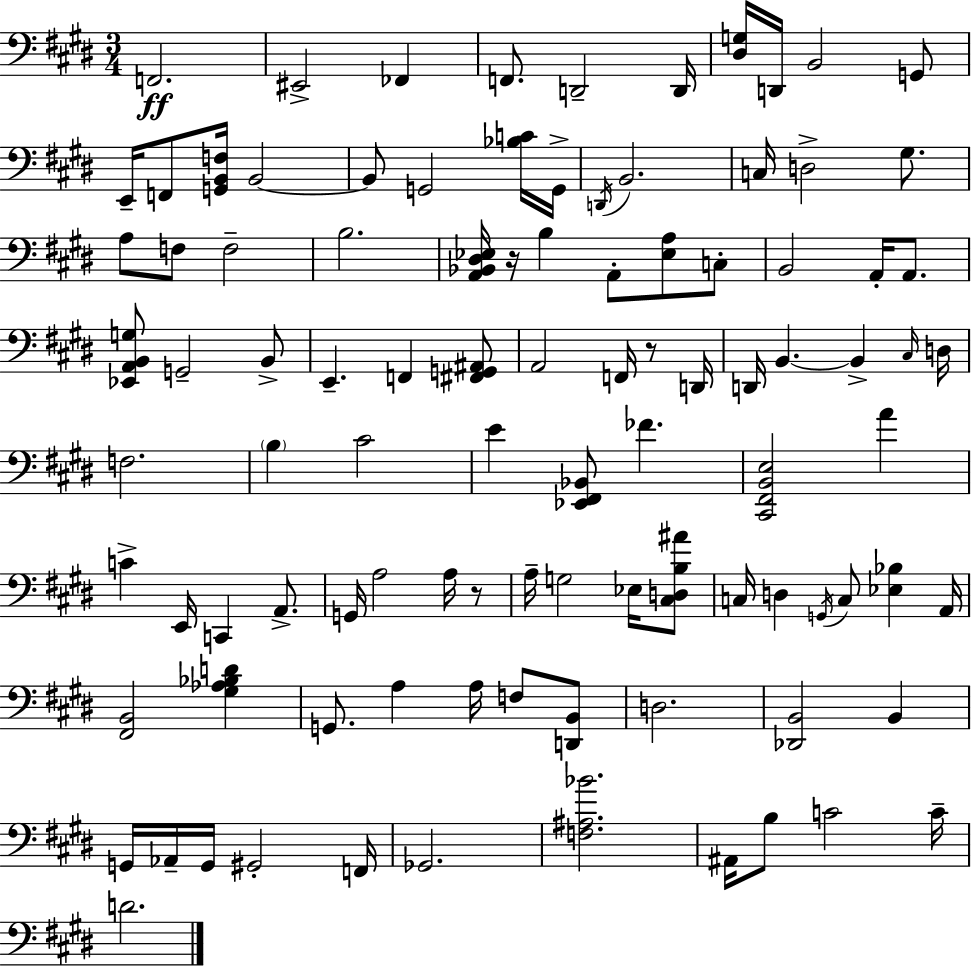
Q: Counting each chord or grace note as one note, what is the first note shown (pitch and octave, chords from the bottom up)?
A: F2